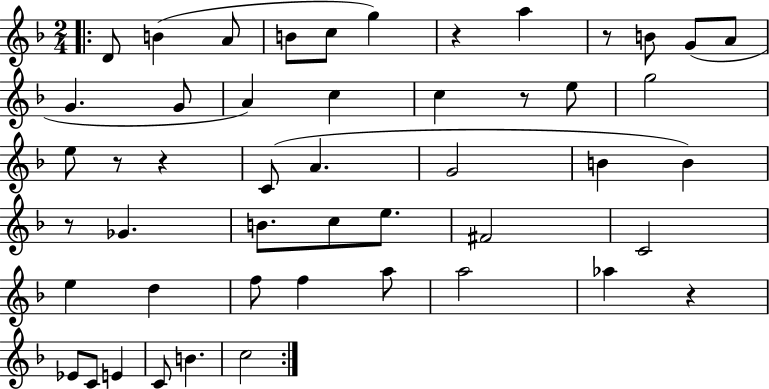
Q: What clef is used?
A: treble